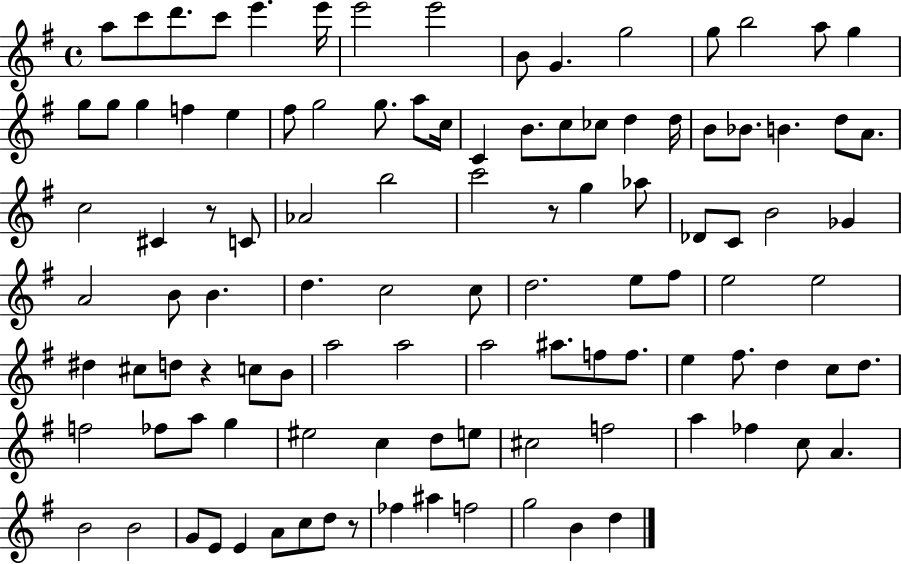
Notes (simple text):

A5/e C6/e D6/e. C6/e E6/q. E6/s E6/h E6/h B4/e G4/q. G5/h G5/e B5/h A5/e G5/q G5/e G5/e G5/q F5/q E5/q F#5/e G5/h G5/e. A5/e C5/s C4/q B4/e. C5/e Cb5/e D5/q D5/s B4/e Bb4/e. B4/q. D5/e A4/e. C5/h C#4/q R/e C4/e Ab4/h B5/h C6/h R/e G5/q Ab5/e Db4/e C4/e B4/h Gb4/q A4/h B4/e B4/q. D5/q. C5/h C5/e D5/h. E5/e F#5/e E5/h E5/h D#5/q C#5/e D5/e R/q C5/e B4/e A5/h A5/h A5/h A#5/e. F5/e F5/e. E5/q F#5/e. D5/q C5/e D5/e. F5/h Fb5/e A5/e G5/q E#5/h C5/q D5/e E5/e C#5/h F5/h A5/q Fb5/q C5/e A4/q. B4/h B4/h G4/e E4/e E4/q A4/e C5/e D5/e R/e Fb5/q A#5/q F5/h G5/h B4/q D5/q